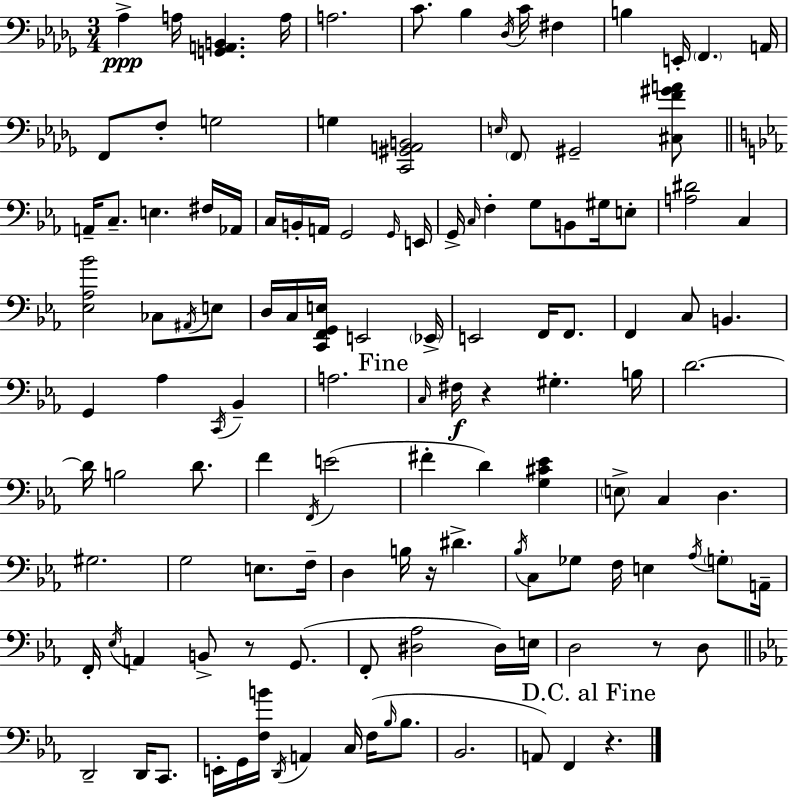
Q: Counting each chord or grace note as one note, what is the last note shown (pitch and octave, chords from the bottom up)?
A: F2